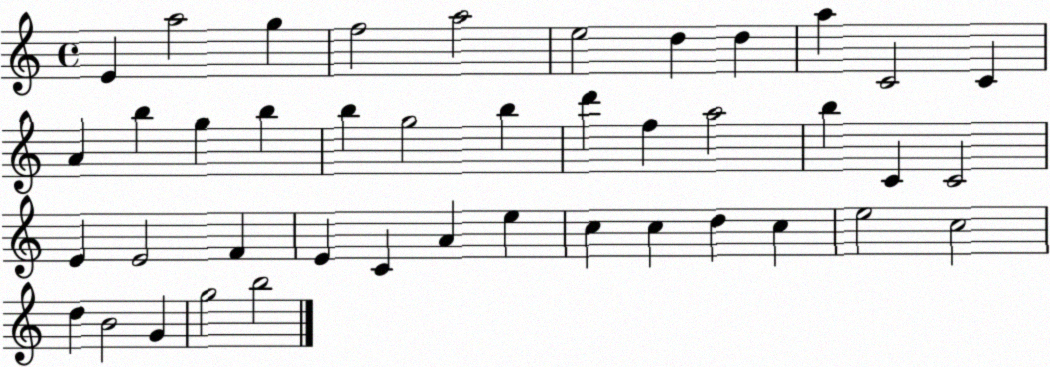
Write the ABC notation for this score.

X:1
T:
M:C
L:1/8
K:C
E2 a4 g2 | f4 a4 | e4 d2 d2 | a2 C4 C2 |
A2 b2 g2 b2 | b2 g4 b2 | d'2 f2 a4 | b2 C2 C4 |
E2 E4 F2 | E2 C2 A2 e2 | c2 c2 d2 c2 | e4 c4 |
d2 B4 G2 | g4 b4 |]